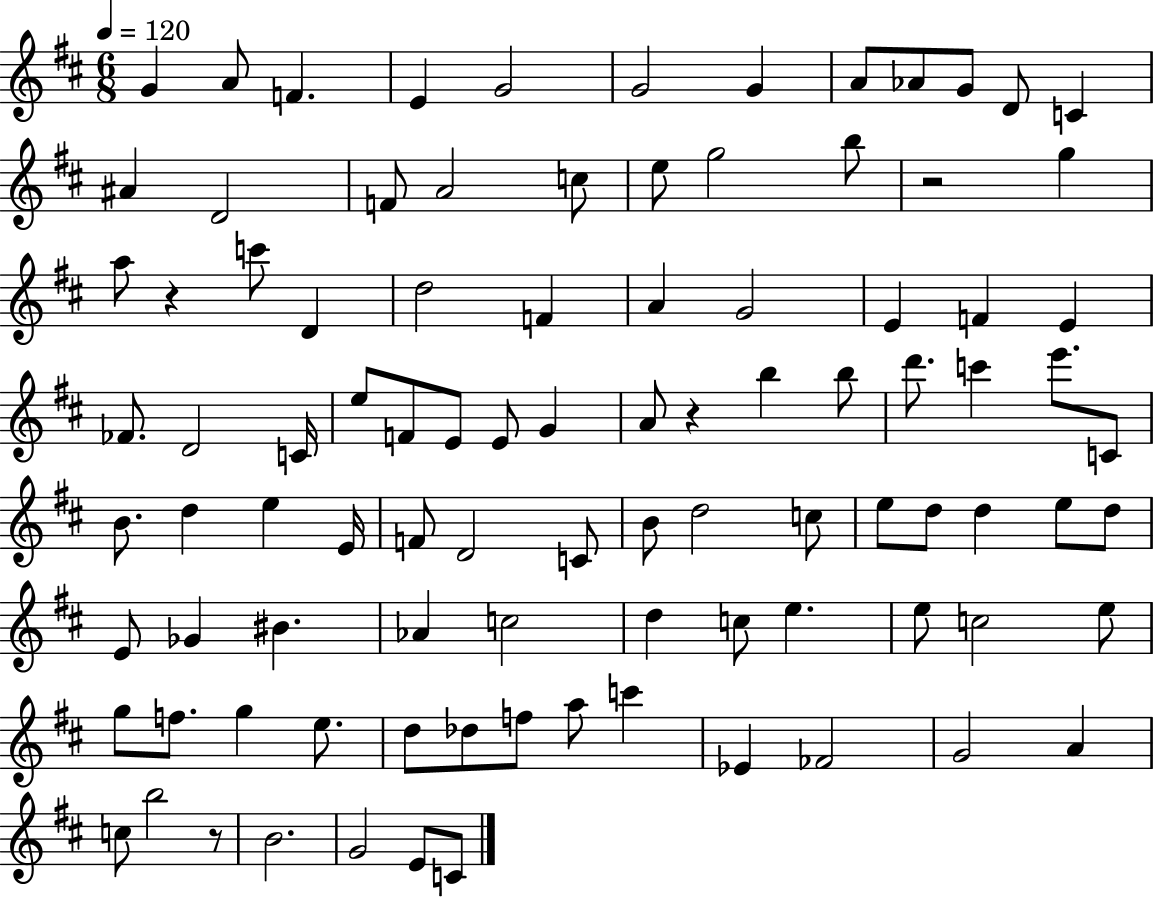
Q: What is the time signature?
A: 6/8